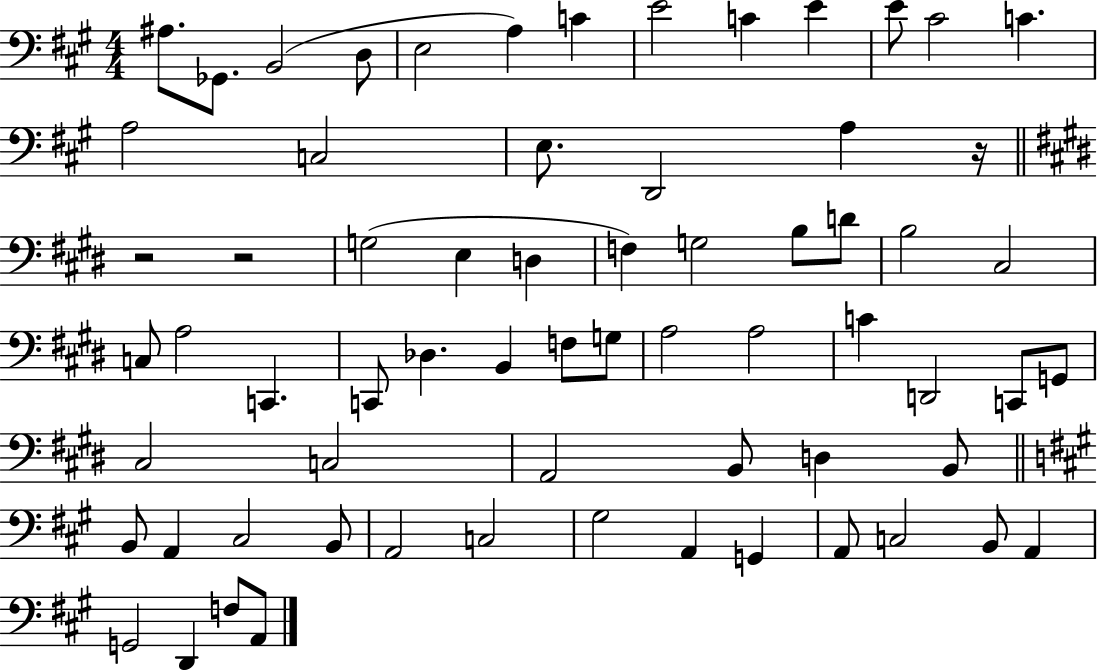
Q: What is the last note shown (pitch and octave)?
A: A2